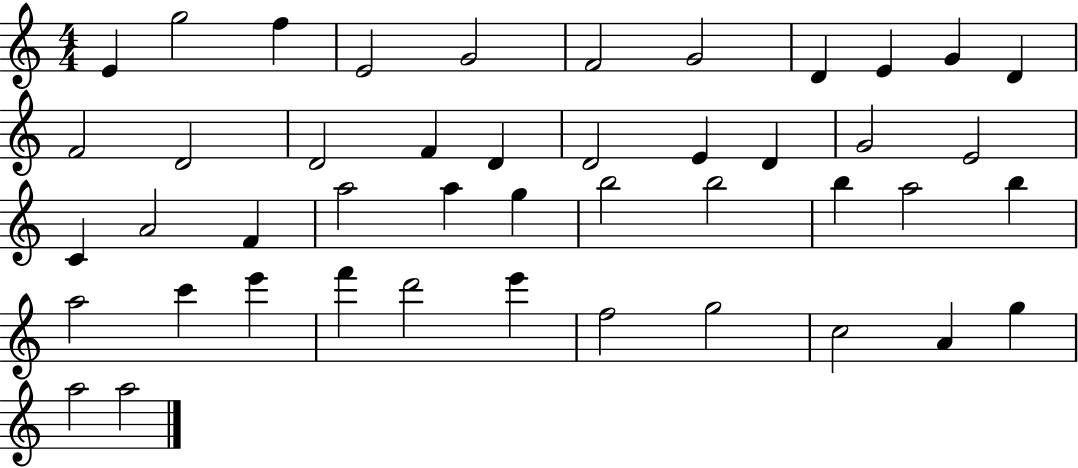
{
  \clef treble
  \numericTimeSignature
  \time 4/4
  \key c \major
  e'4 g''2 f''4 | e'2 g'2 | f'2 g'2 | d'4 e'4 g'4 d'4 | \break f'2 d'2 | d'2 f'4 d'4 | d'2 e'4 d'4 | g'2 e'2 | \break c'4 a'2 f'4 | a''2 a''4 g''4 | b''2 b''2 | b''4 a''2 b''4 | \break a''2 c'''4 e'''4 | f'''4 d'''2 e'''4 | f''2 g''2 | c''2 a'4 g''4 | \break a''2 a''2 | \bar "|."
}